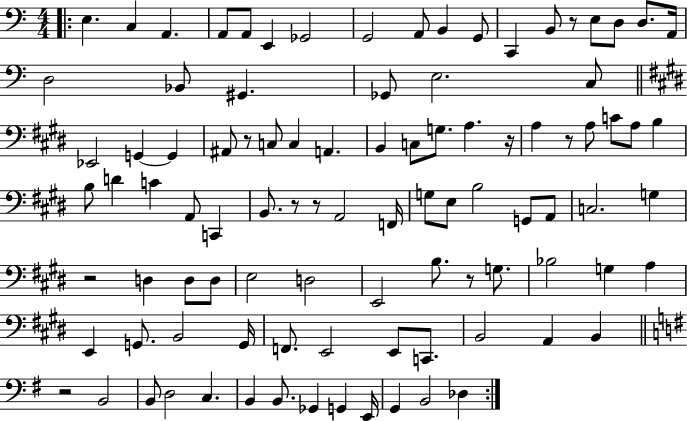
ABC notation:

X:1
T:
M:4/4
L:1/8
K:C clef=bass
|: E,3 C,2 A,,3 | A,, A,, E,,2 _G,,4 | G,,4 A,, B,,2 G,, | C,,2 B,, z E, D, D,3/2 A,,/2 |
D,4 _B,, ^G,,3 | _G,, E,6 C, ||
K:E clef=bass
_E,,4 =G,,2- =G,,2 | ^A,, z =C, =C,2 =A,,3 | B,,2 =C, =G,3/2 A,3 z/2 | A,2 z A, =C A, B,2 |
B, =D2 =C2 A,, =C,,2 | B,,3/2 z z A,,4 =F,,/2 | =G, E, B,4 =G,, A,, | =C,6 =G,2 |
z4 =D,2 =D, =D, | E,4 =D,4 | E,,4 B,3/2 z =G,3/2 | _B,4 =G,2 A,2 |
E,,2 =G,,3/2 B,,4 =G,,/2 | =F,,3/2 E,,4 E,, =C,,3/2 | B,,4 A,,2 B,,2 ||
K:G clef=bass
z4 B,,4 | B,, D,4 C,3 | B,,2 B,,3/2 _G,,2 =G,,2 E,,/2 | G,,2 B,,4 _D,2 :|